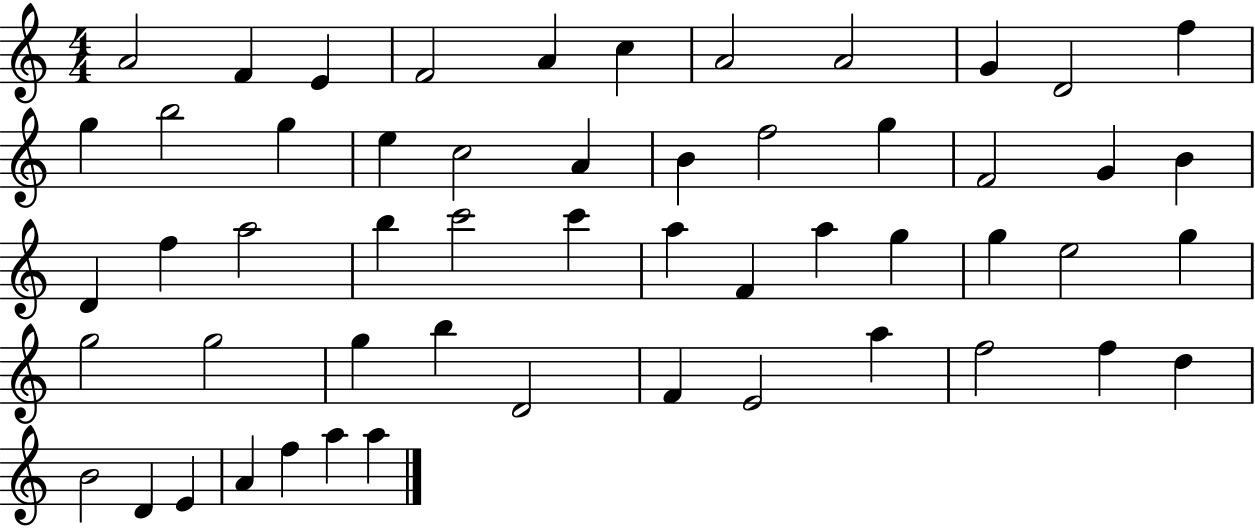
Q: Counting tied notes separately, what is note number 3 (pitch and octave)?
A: E4